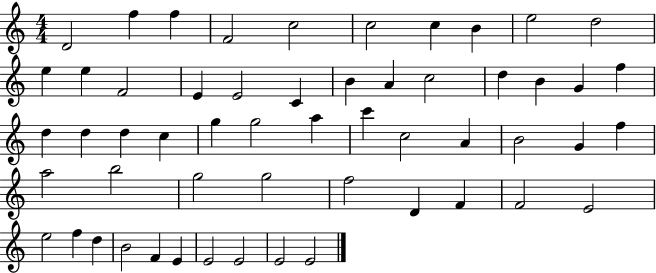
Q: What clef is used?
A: treble